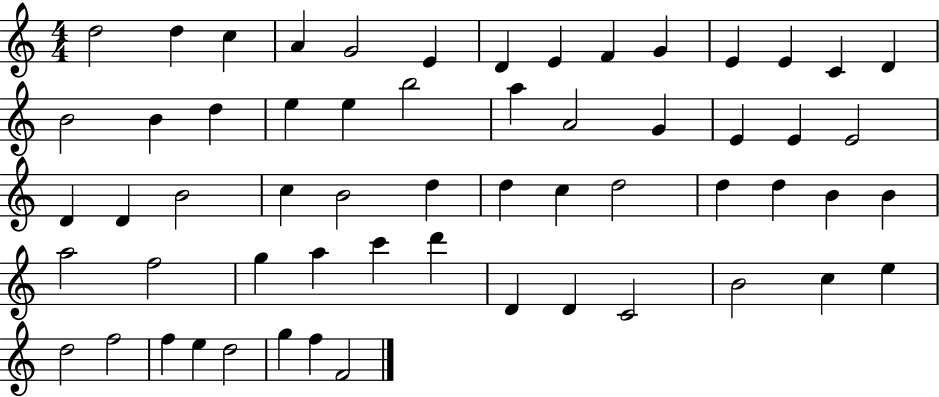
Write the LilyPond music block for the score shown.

{
  \clef treble
  \numericTimeSignature
  \time 4/4
  \key c \major
  d''2 d''4 c''4 | a'4 g'2 e'4 | d'4 e'4 f'4 g'4 | e'4 e'4 c'4 d'4 | \break b'2 b'4 d''4 | e''4 e''4 b''2 | a''4 a'2 g'4 | e'4 e'4 e'2 | \break d'4 d'4 b'2 | c''4 b'2 d''4 | d''4 c''4 d''2 | d''4 d''4 b'4 b'4 | \break a''2 f''2 | g''4 a''4 c'''4 d'''4 | d'4 d'4 c'2 | b'2 c''4 e''4 | \break d''2 f''2 | f''4 e''4 d''2 | g''4 f''4 f'2 | \bar "|."
}